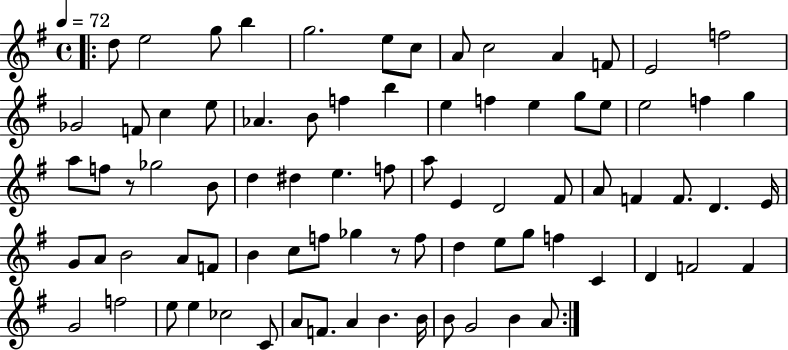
{
  \clef treble
  \time 4/4
  \defaultTimeSignature
  \key g \major
  \tempo 4 = 72
  \repeat volta 2 { \bar ".|:" d''8 e''2 g''8 b''4 | g''2. e''8 c''8 | a'8 c''2 a'4 f'8 | e'2 f''2 | \break ges'2 f'8 c''4 e''8 | aes'4. b'8 f''4 b''4 | e''4 f''4 e''4 g''8 e''8 | e''2 f''4 g''4 | \break a''8 f''8 r8 ges''2 b'8 | d''4 dis''4 e''4. f''8 | a''8 e'4 d'2 fis'8 | a'8 f'4 f'8. d'4. e'16 | \break g'8 a'8 b'2 a'8 f'8 | b'4 c''8 f''8 ges''4 r8 f''8 | d''4 e''8 g''8 f''4 c'4 | d'4 f'2 f'4 | \break g'2 f''2 | e''8 e''4 ces''2 c'8 | a'8 f'8. a'4 b'4. b'16 | b'8 g'2 b'4 a'8 | \break }
}